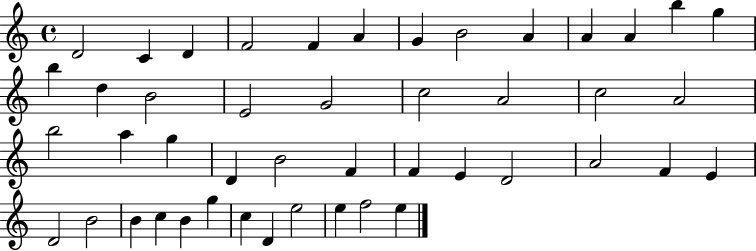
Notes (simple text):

D4/h C4/q D4/q F4/h F4/q A4/q G4/q B4/h A4/q A4/q A4/q B5/q G5/q B5/q D5/q B4/h E4/h G4/h C5/h A4/h C5/h A4/h B5/h A5/q G5/q D4/q B4/h F4/q F4/q E4/q D4/h A4/h F4/q E4/q D4/h B4/h B4/q C5/q B4/q G5/q C5/q D4/q E5/h E5/q F5/h E5/q